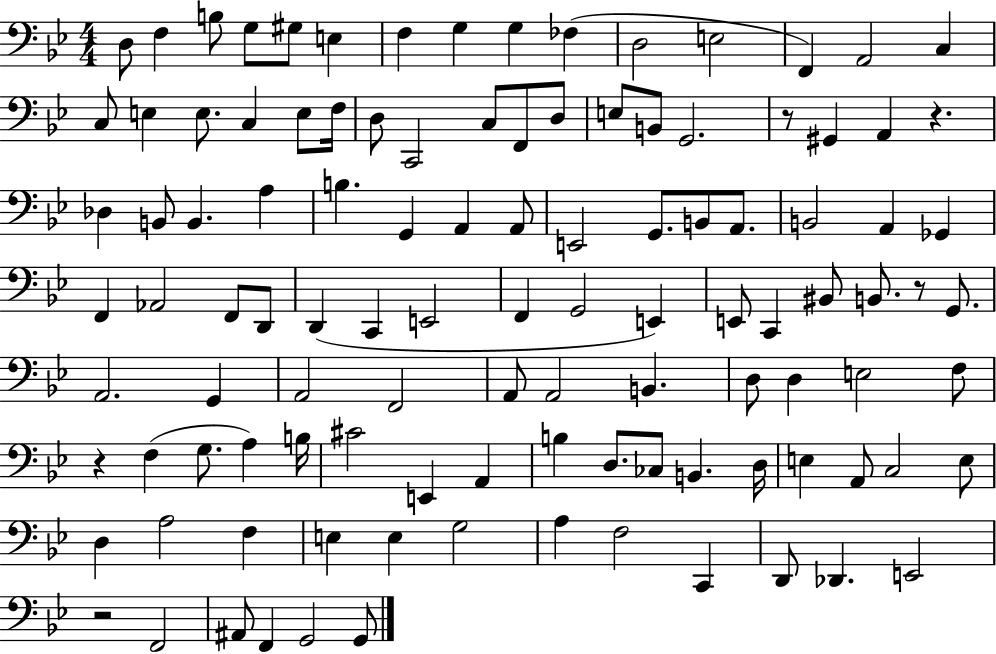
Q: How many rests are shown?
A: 5